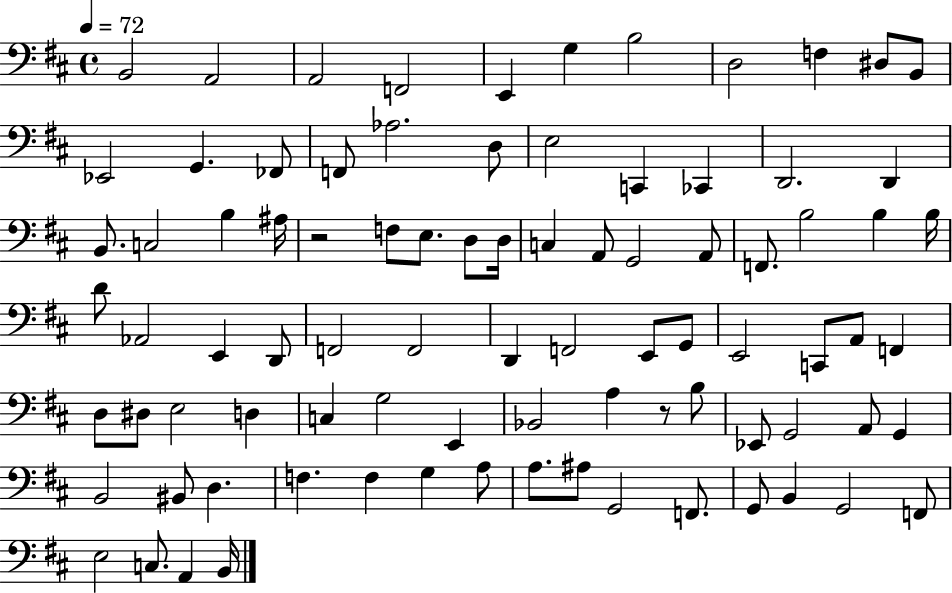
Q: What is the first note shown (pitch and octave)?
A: B2